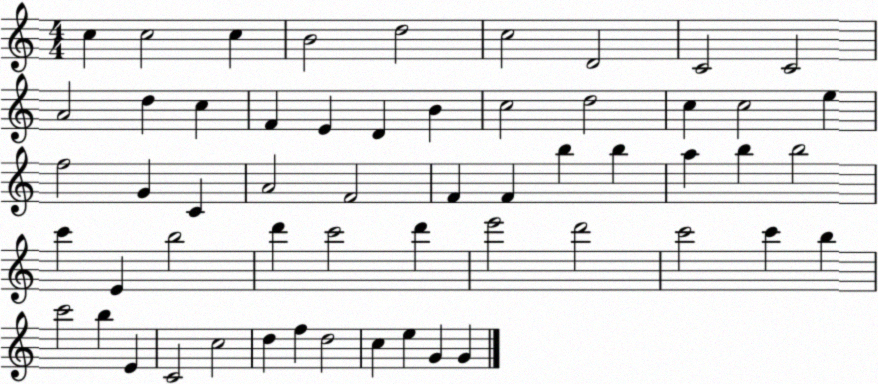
X:1
T:
M:4/4
L:1/8
K:C
c2 c4 c2 | B4 d4 | c4 D4 | C4 C4 |
A4 d2 c2 | F2 E2 D2 B2 | c4 d4 | c2 c4 e2 |
f4 G2 C2 | A4 F4 | F2 F2 b2 b2 | a2 b2 b4 |
c'2 E2 b4 | d'2 c'4 d'2 | e'4 d'4 | c'4 c'2 b2 |
c'4 b2 E2 | C4 c4 | d2 f2 d4 | c2 e2 G2 G2 |]